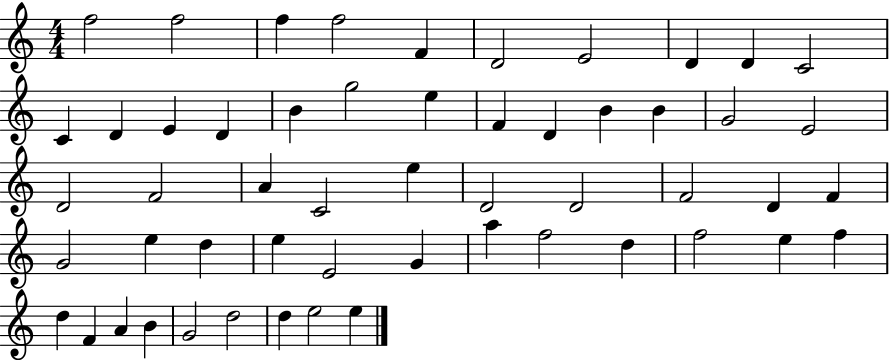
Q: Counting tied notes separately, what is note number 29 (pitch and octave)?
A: D4